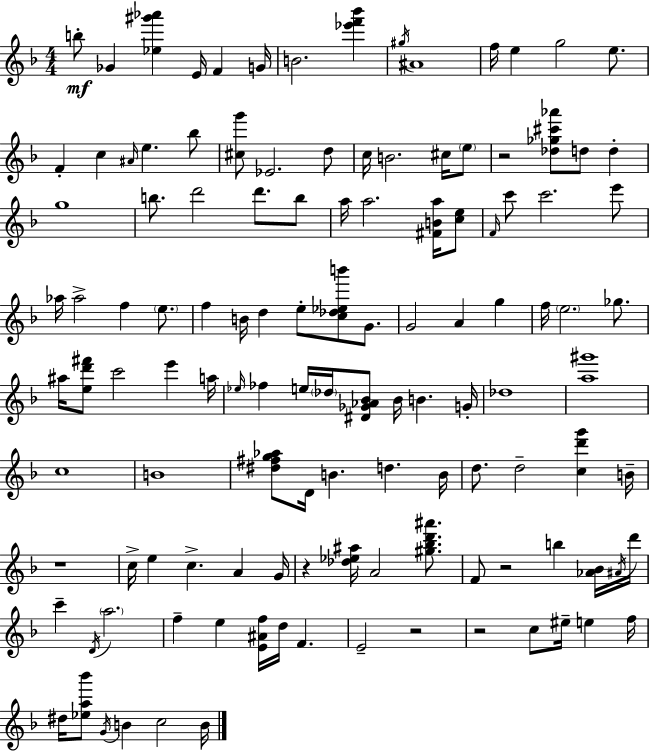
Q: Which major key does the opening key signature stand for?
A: F major